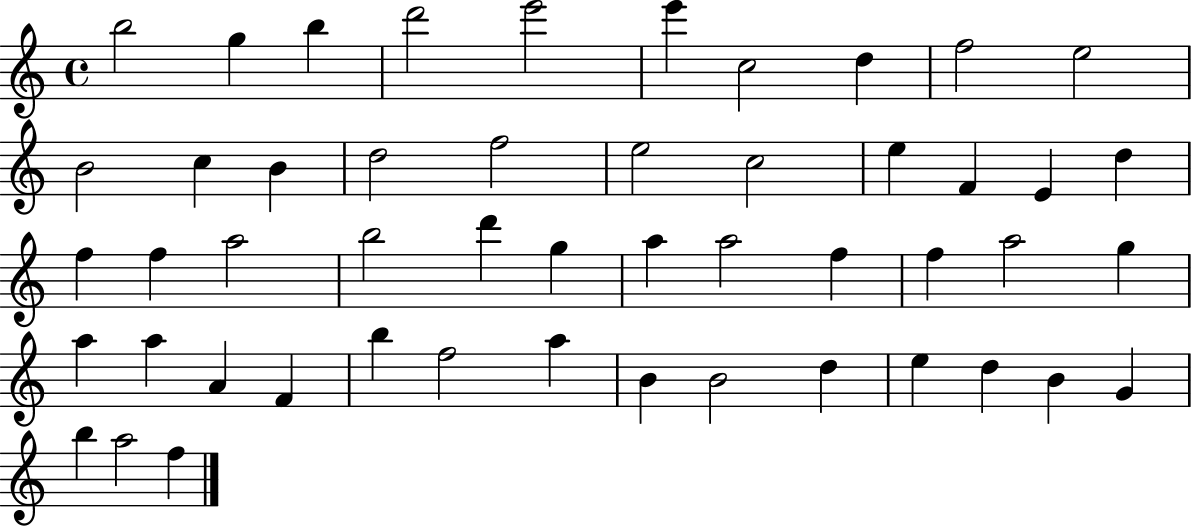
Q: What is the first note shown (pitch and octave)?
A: B5